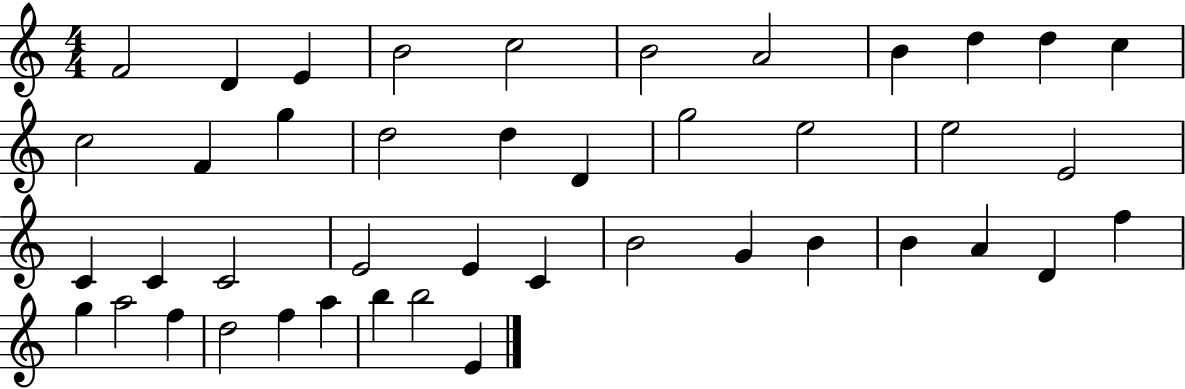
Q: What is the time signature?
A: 4/4